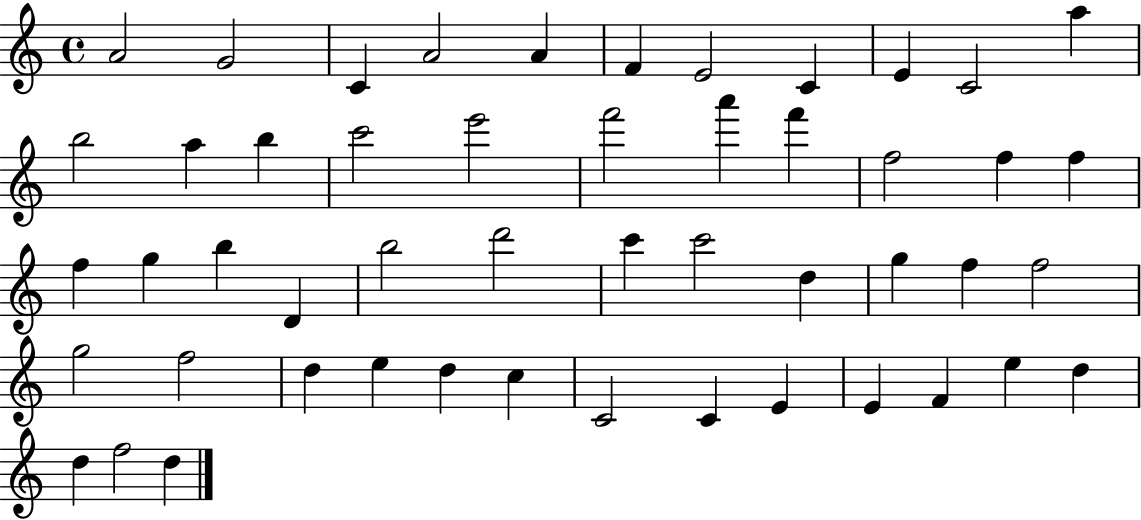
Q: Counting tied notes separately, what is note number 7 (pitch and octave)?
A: E4